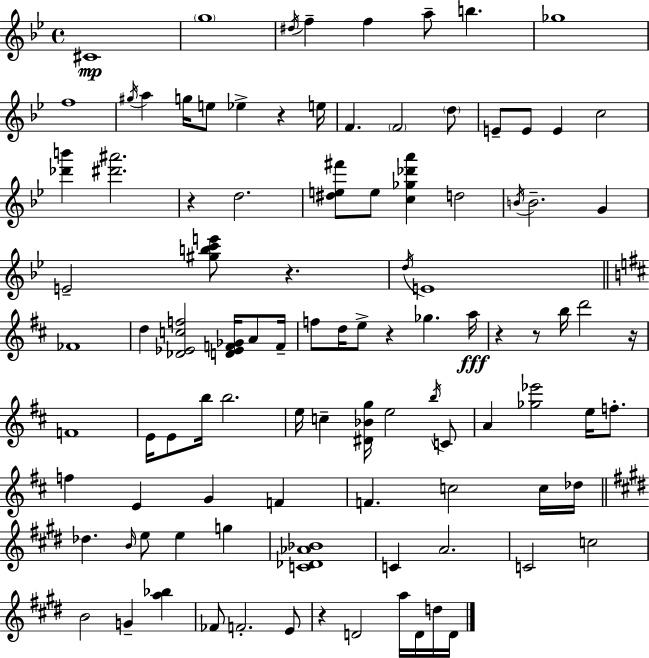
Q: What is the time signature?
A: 4/4